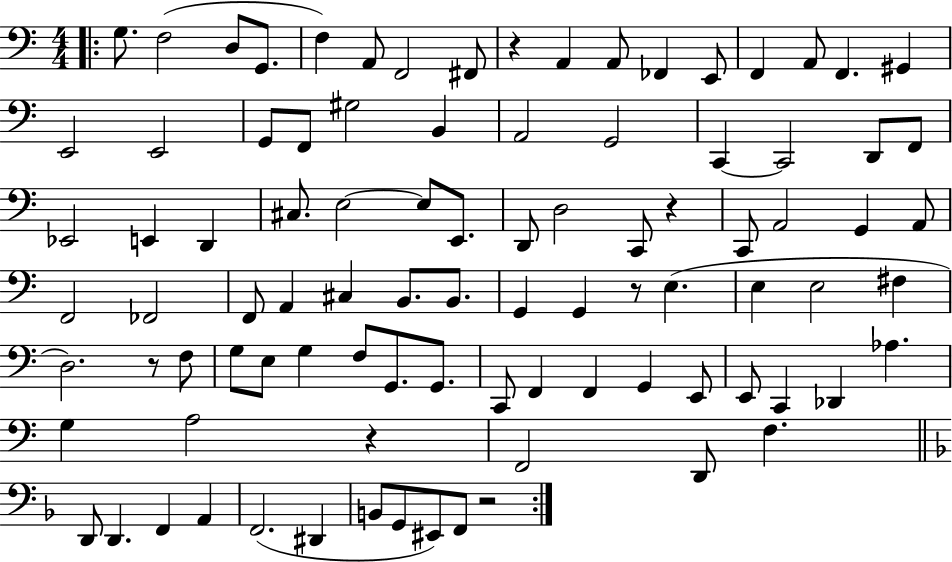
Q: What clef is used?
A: bass